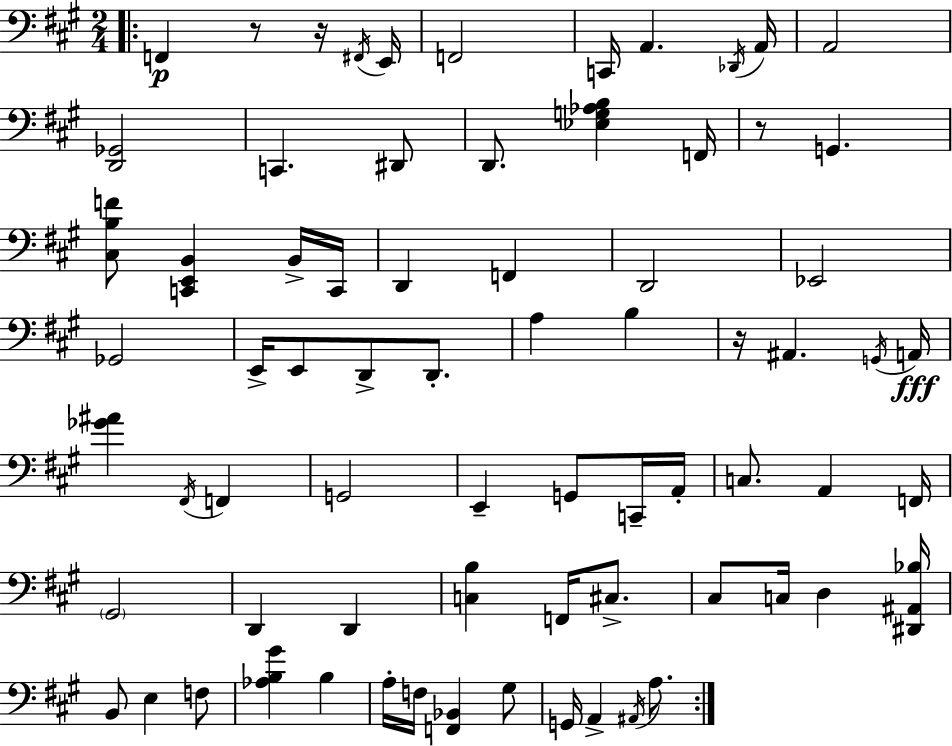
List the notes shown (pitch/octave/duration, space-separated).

F2/q R/e R/s {F#2/s} E2/s F2/h C2/s A2/q. {Db2/s} A2/s A2/h [D2,Gb2]/h C2/q. D#2/e D2/e. [Eb3,G3,Ab3,B3]/q F2/s R/e G2/q. [C#3,B3,F4]/e [C2,E2,B2]/q B2/s C2/s D2/q F2/q D2/h Eb2/h Gb2/h E2/s E2/e D2/e D2/e. A3/q B3/q R/s A#2/q. {G2/s} A2/s [Gb4,A#4]/q {F#2/s} F2/q G2/h E2/q G2/e C2/s A2/s C3/e. A2/q F2/s G#2/h D2/q D2/q [C3,B3]/q F2/s C#3/e. C#3/e C3/s D3/q [D#2,A#2,Bb3]/s B2/e E3/q F3/e [Ab3,B3,G#4]/q B3/q A3/s F3/s [F2,Bb2]/q G#3/e G2/s A2/q {A#2/s} A3/e.